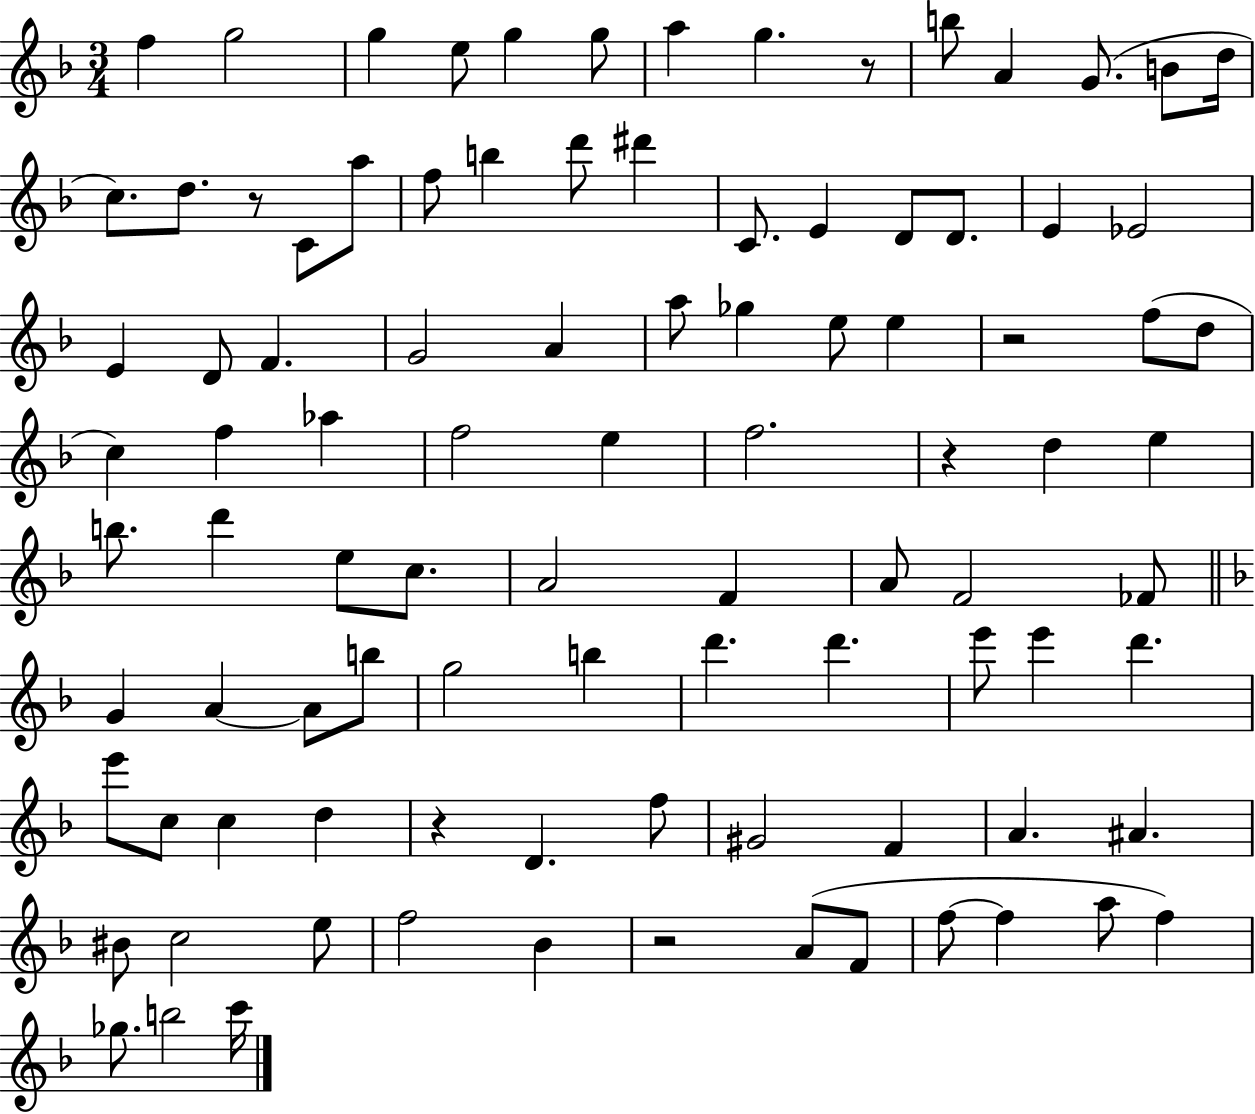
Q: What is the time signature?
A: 3/4